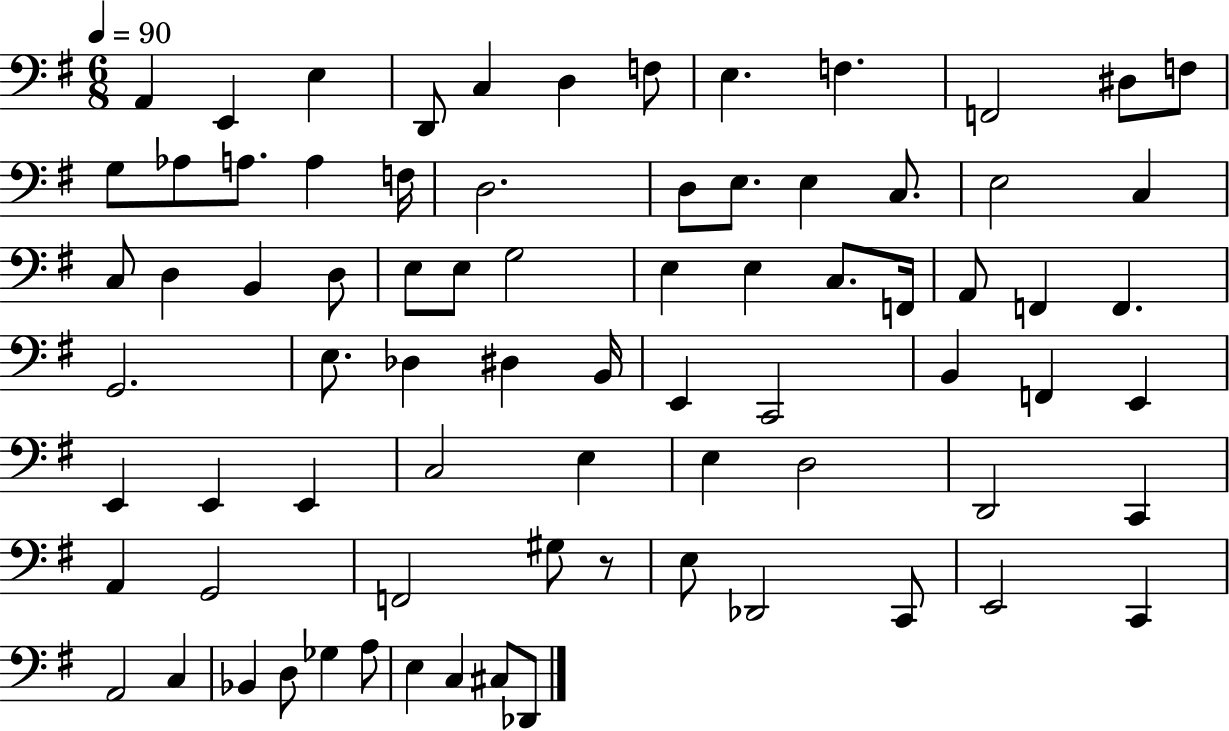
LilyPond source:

{
  \clef bass
  \numericTimeSignature
  \time 6/8
  \key g \major
  \tempo 4 = 90
  a,4 e,4 e4 | d,8 c4 d4 f8 | e4. f4. | f,2 dis8 f8 | \break g8 aes8 a8. a4 f16 | d2. | d8 e8. e4 c8. | e2 c4 | \break c8 d4 b,4 d8 | e8 e8 g2 | e4 e4 c8. f,16 | a,8 f,4 f,4. | \break g,2. | e8. des4 dis4 b,16 | e,4 c,2 | b,4 f,4 e,4 | \break e,4 e,4 e,4 | c2 e4 | e4 d2 | d,2 c,4 | \break a,4 g,2 | f,2 gis8 r8 | e8 des,2 c,8 | e,2 c,4 | \break a,2 c4 | bes,4 d8 ges4 a8 | e4 c4 cis8 des,8 | \bar "|."
}